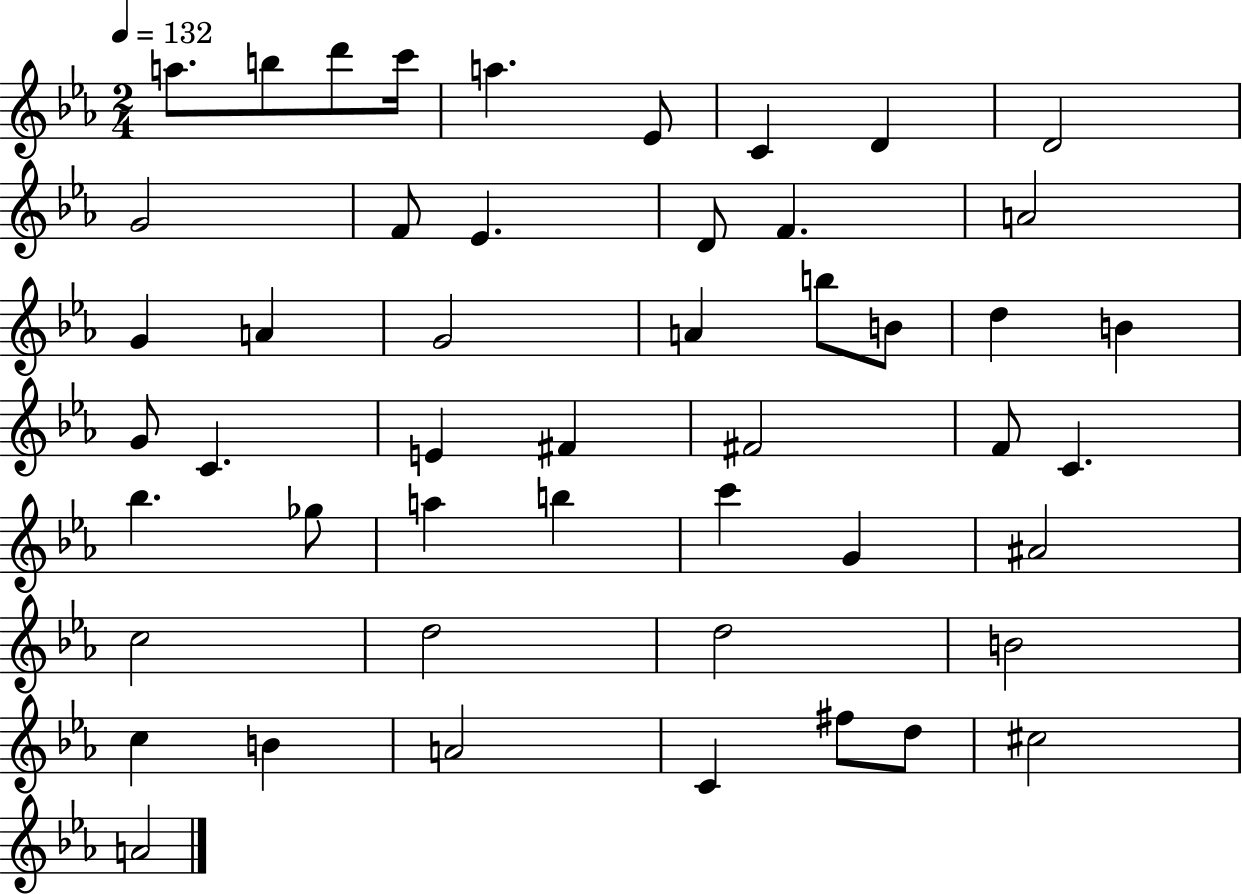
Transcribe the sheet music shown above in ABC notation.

X:1
T:
M:2/4
L:1/8
Q:1/4=132
K:Eb
=a3/2 =b d' c'/2 | =a3 E | C2 D2 | D4 |
G4 | F E3 | D F3 | =A4 |
G2 =A2 | G4 | =A2 =b =B | d2 =B2 |
G C3 | =E2 ^F2 | ^F4 | F C3 |
b3 _g | =a2 =b2 | c'2 G2 | ^A4 |
c4 | d4 | d4 | =B4 |
c2 =B2 | =A4 | C2 ^f d | ^c4 |
=A4 |]